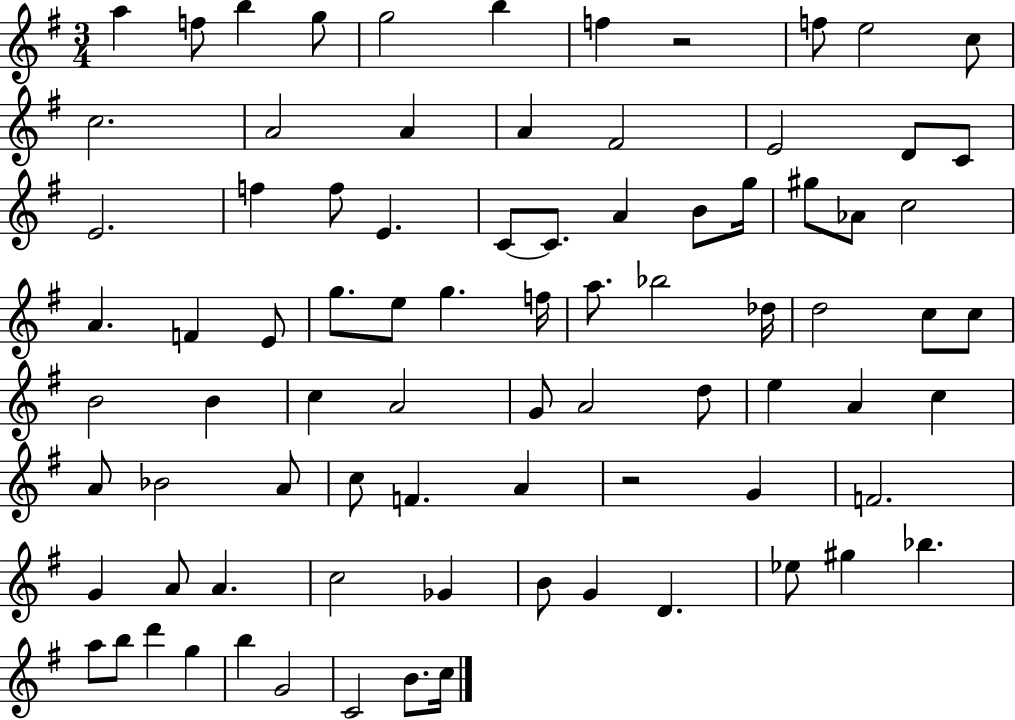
{
  \clef treble
  \numericTimeSignature
  \time 3/4
  \key g \major
  a''4 f''8 b''4 g''8 | g''2 b''4 | f''4 r2 | f''8 e''2 c''8 | \break c''2. | a'2 a'4 | a'4 fis'2 | e'2 d'8 c'8 | \break e'2. | f''4 f''8 e'4. | c'8~ c'8. a'4 b'8 g''16 | gis''8 aes'8 c''2 | \break a'4. f'4 e'8 | g''8. e''8 g''4. f''16 | a''8. bes''2 des''16 | d''2 c''8 c''8 | \break b'2 b'4 | c''4 a'2 | g'8 a'2 d''8 | e''4 a'4 c''4 | \break a'8 bes'2 a'8 | c''8 f'4. a'4 | r2 g'4 | f'2. | \break g'4 a'8 a'4. | c''2 ges'4 | b'8 g'4 d'4. | ees''8 gis''4 bes''4. | \break a''8 b''8 d'''4 g''4 | b''4 g'2 | c'2 b'8. c''16 | \bar "|."
}